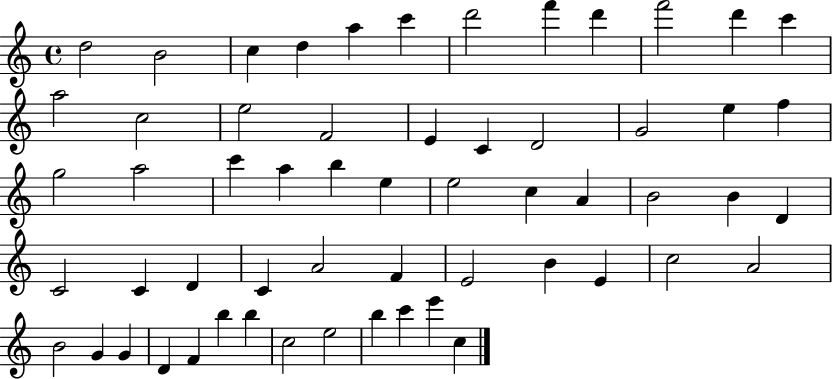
{
  \clef treble
  \time 4/4
  \defaultTimeSignature
  \key c \major
  d''2 b'2 | c''4 d''4 a''4 c'''4 | d'''2 f'''4 d'''4 | f'''2 d'''4 c'''4 | \break a''2 c''2 | e''2 f'2 | e'4 c'4 d'2 | g'2 e''4 f''4 | \break g''2 a''2 | c'''4 a''4 b''4 e''4 | e''2 c''4 a'4 | b'2 b'4 d'4 | \break c'2 c'4 d'4 | c'4 a'2 f'4 | e'2 b'4 e'4 | c''2 a'2 | \break b'2 g'4 g'4 | d'4 f'4 b''4 b''4 | c''2 e''2 | b''4 c'''4 e'''4 c''4 | \break \bar "|."
}